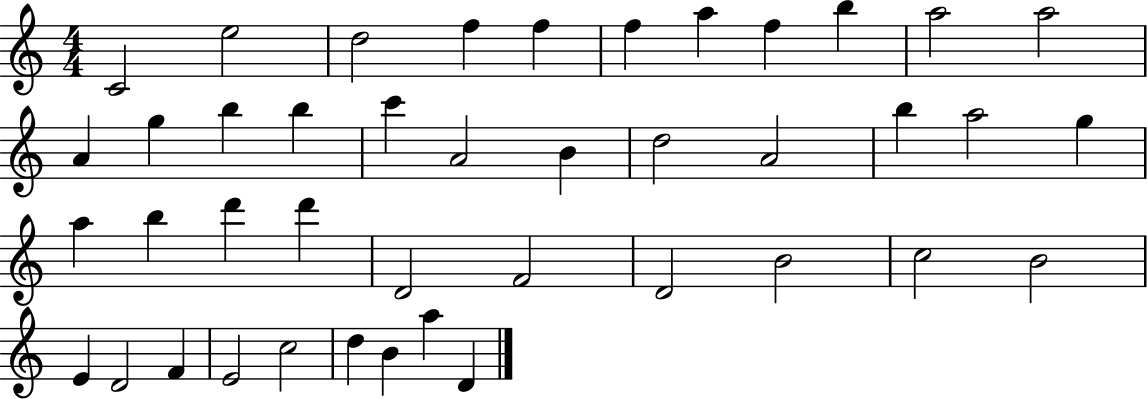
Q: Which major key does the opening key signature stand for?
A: C major